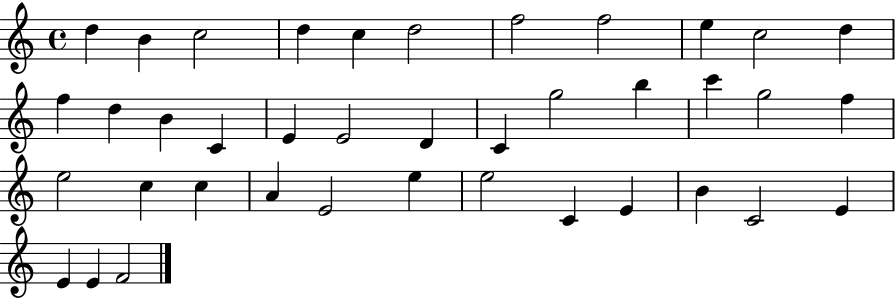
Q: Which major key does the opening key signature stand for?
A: C major